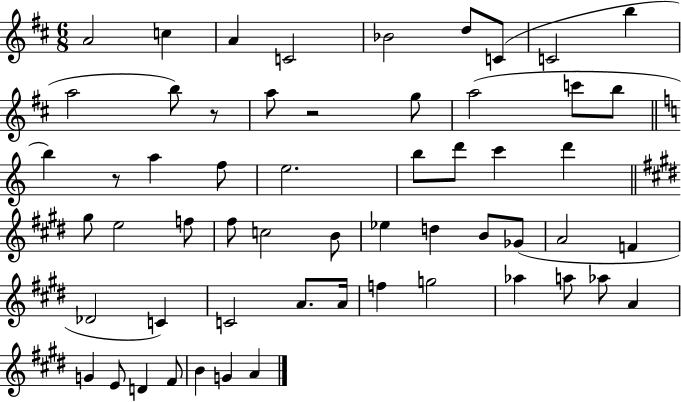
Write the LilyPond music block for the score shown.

{
  \clef treble
  \numericTimeSignature
  \time 6/8
  \key d \major
  a'2 c''4 | a'4 c'2 | bes'2 d''8 c'8( | c'2 b''4 | \break a''2 b''8) r8 | a''8 r2 g''8 | a''2( c'''8 b''8 | \bar "||" \break \key c \major b''4) r8 a''4 f''8 | e''2. | b''8 d'''8 c'''4 d'''4 | \bar "||" \break \key e \major gis''8 e''2 f''8 | fis''8 c''2 b'8 | ees''4 d''4 b'8 ges'8( | a'2 f'4 | \break des'2 c'4) | c'2 a'8. a'16 | f''4 g''2 | aes''4 a''8 aes''8 a'4 | \break g'4 e'8 d'4 fis'8 | b'4 g'4 a'4 | \bar "|."
}